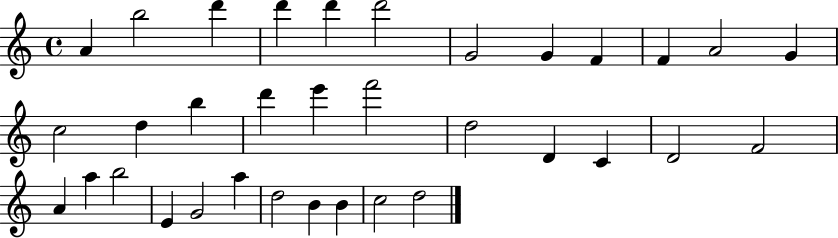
A4/q B5/h D6/q D6/q D6/q D6/h G4/h G4/q F4/q F4/q A4/h G4/q C5/h D5/q B5/q D6/q E6/q F6/h D5/h D4/q C4/q D4/h F4/h A4/q A5/q B5/h E4/q G4/h A5/q D5/h B4/q B4/q C5/h D5/h